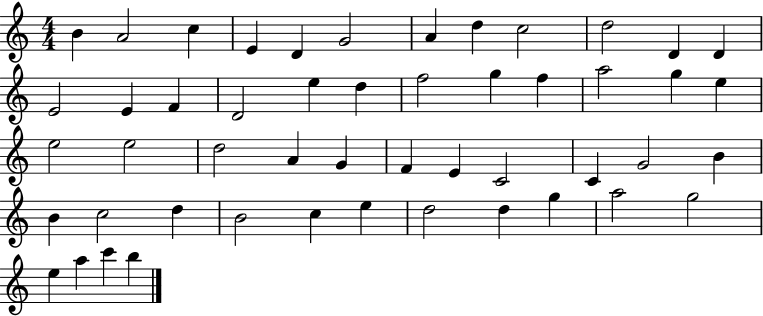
B4/q A4/h C5/q E4/q D4/q G4/h A4/q D5/q C5/h D5/h D4/q D4/q E4/h E4/q F4/q D4/h E5/q D5/q F5/h G5/q F5/q A5/h G5/q E5/q E5/h E5/h D5/h A4/q G4/q F4/q E4/q C4/h C4/q G4/h B4/q B4/q C5/h D5/q B4/h C5/q E5/q D5/h D5/q G5/q A5/h G5/h E5/q A5/q C6/q B5/q